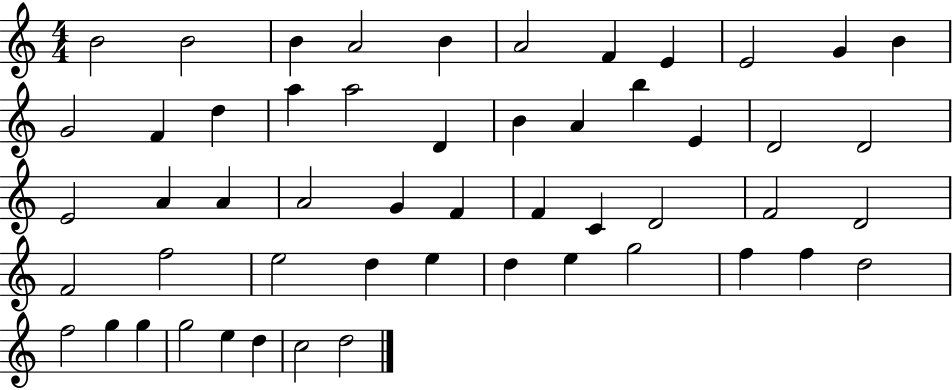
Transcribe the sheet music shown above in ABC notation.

X:1
T:
M:4/4
L:1/8
K:C
B4 B4 | B2 A4 B2 | A4 F2 E2 | E4 G2 B2 |
G4 F2 d2 | a2 a4 D2 | B2 A2 b2 E2 | D4 D4 |
E4 A2 A2 | A4 G2 F2 | F2 C2 D4 | F4 D4 |
F4 f4 | e4 d2 e2 | d2 e2 g4 | f2 f2 d4 |
f4 g2 g2 | g4 e2 d2 | c4 d4 |]